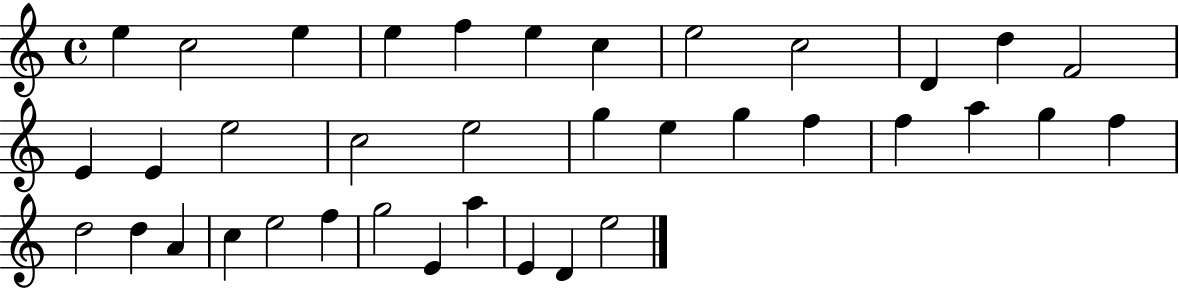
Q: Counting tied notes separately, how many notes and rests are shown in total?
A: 37